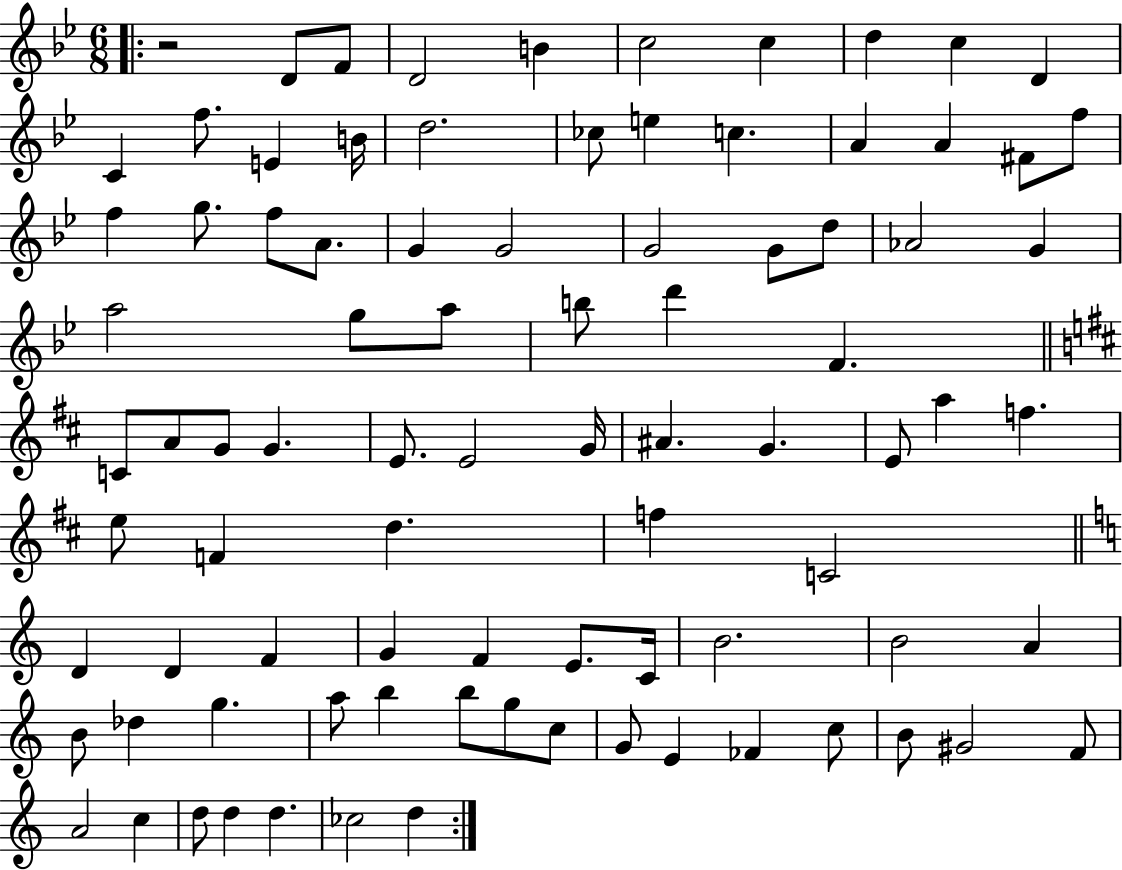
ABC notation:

X:1
T:
M:6/8
L:1/8
K:Bb
|: z4 D F | D4 =B2 | c4 c2 | d2 c2 D2 |
C2 f3/2 =E2 =B/2 | d6 | _c =e2 =c3 | A2 A2 ^F =f |
f2 g3/2 f A3/2 | G2 G4 | G4 G d | _A4 G2 |
a4 g a | =b d'2 F3 ||
K:Bm
=C A G G3 | E3/2 E4 G/2 | ^A3 G3 | E a2 =f3 |
e =F2 d3 | =f2 =C4 ||
K:C
D2 D2 F2 | G2 F2 E3/2 C/2 | B6 | B4 A2 |
B _d2 g3 | a b2 b g c | G E2 _F2 c | B ^G4 F |
A4 c2 | d d2 d3 | _c4 d2 :|